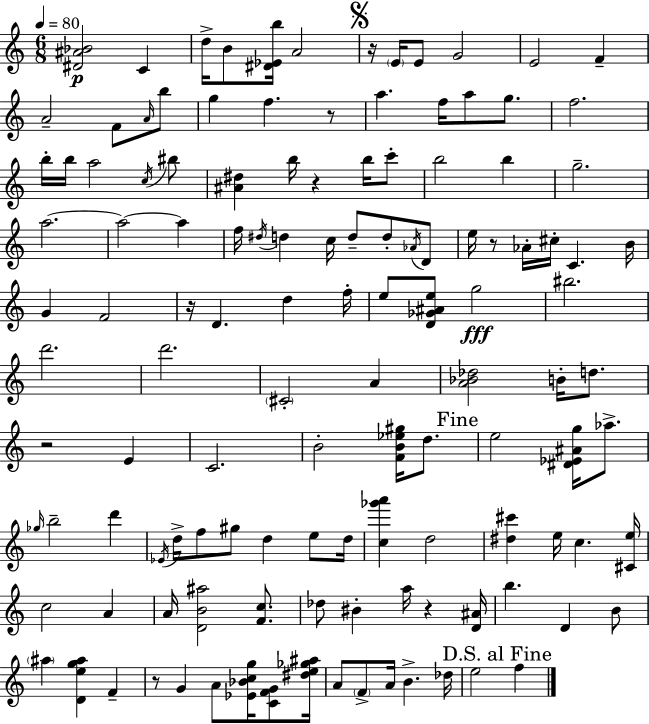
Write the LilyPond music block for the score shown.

{
  \clef treble
  \numericTimeSignature
  \time 6/8
  \key c \major
  \tempo 4 = 80
  <dis' ais' bes'>2\p c'4 | d''16-> b'8 <dis' ees' b''>16 a'2 | \mark \markup { \musicglyph "scripts.segno" } r16 \parenthesize e'16 e'8 g'2 | e'2 f'4-- | \break a'2-- f'8 \grace { a'16 } b''8 | g''4 f''4. r8 | a''4. f''16 a''8 g''8. | f''2. | \break b''16-. b''16 a''2 \acciaccatura { c''16 } bis''8 | <ais' dis''>4 b''16 r4 b''16 c'''8-. | b''2 b''4 | g''2.-- | \break a''2.~ | a''2~ a''4 | f''16 \acciaccatura { dis''16 } d''4 c''16 d''8-- d''8-. \acciaccatura { aes'16 } d'8 | e''16 r8 aes'16-. cis''16-. c'4. b'16 | \break g'4 f'2 | r16 d'4. d''4 f''16-. | e''8 <d' ges' ais' e''>8 g''2\fff | bis''2. | \break d'''2. | d'''2. | \parenthesize cis'2-. a'4 | <a' bes' des''>2 b'16-. d''8. | \break r2 e'4 | c'2. | b'2-. <f' b' ees'' gis''>16 d''8. | \once \override Score.RehearsalMark.break-visibility = #begin-of-line-invisible \once \override Score.RehearsalMark.self-alignment-X = #RIGHT \mark "Fine" e''2 <dis' ees' ais' g''>16 aes''8.-> | \break \grace { ges''16 } b''2-- d'''4 | \acciaccatura { ees'16 } d''16-> f''8 gis''8 d''4 e''8 d''16 | <c'' ges''' a'''>4 d''2 | <dis'' cis'''>4 e''16 c''4. <cis' e''>16 | \break c''2 a'4 | a'16 <d' b' ais''>2 <f' c''>8. | des''8 bis'4-. a''16 r4 <d' ais'>16 | b''4. d'4 b'8 | \break \parenthesize ais''4 <d' e'' g'' ais''>4 f'4-- | r8 g'4 a'8 <ees' bes' c'' g''>16 <c' f' g'>8 <dis'' e'' ges'' ais''>16 | a'8 \parenthesize f'8-> a'16 b'4.-> des''16 | e''2 f''4 | \break \once \override Score.RehearsalMark.break-visibility = #begin-of-line-invisible \once \override Score.RehearsalMark.self-alignment-X = #RIGHT \mark "D.S. al Fine" \bar "|."
}